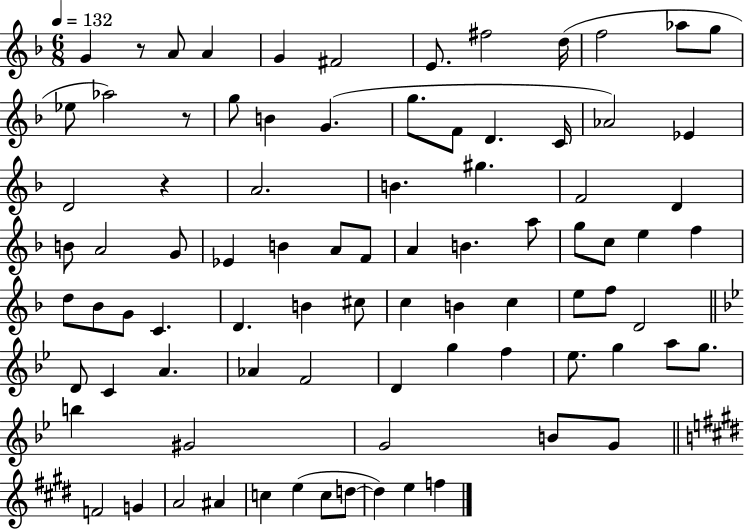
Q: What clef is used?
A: treble